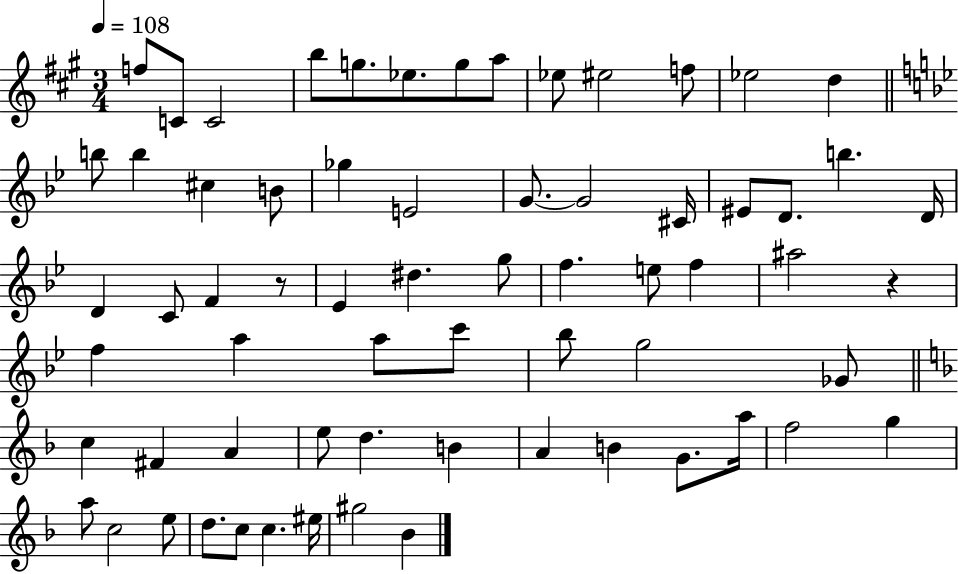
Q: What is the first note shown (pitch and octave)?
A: F5